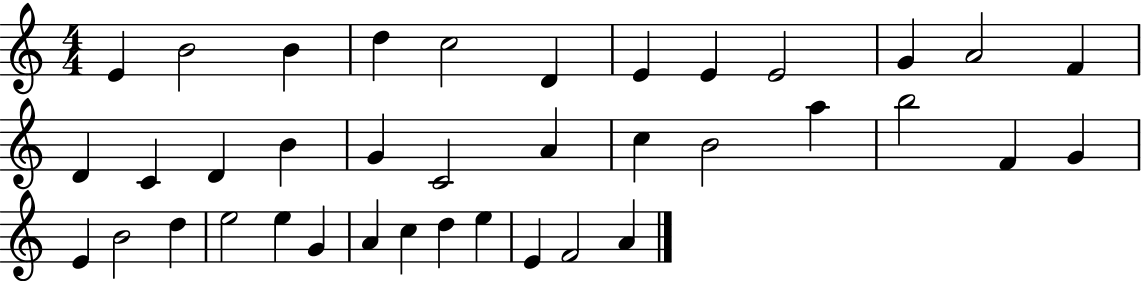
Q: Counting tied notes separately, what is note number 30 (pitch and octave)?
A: E5